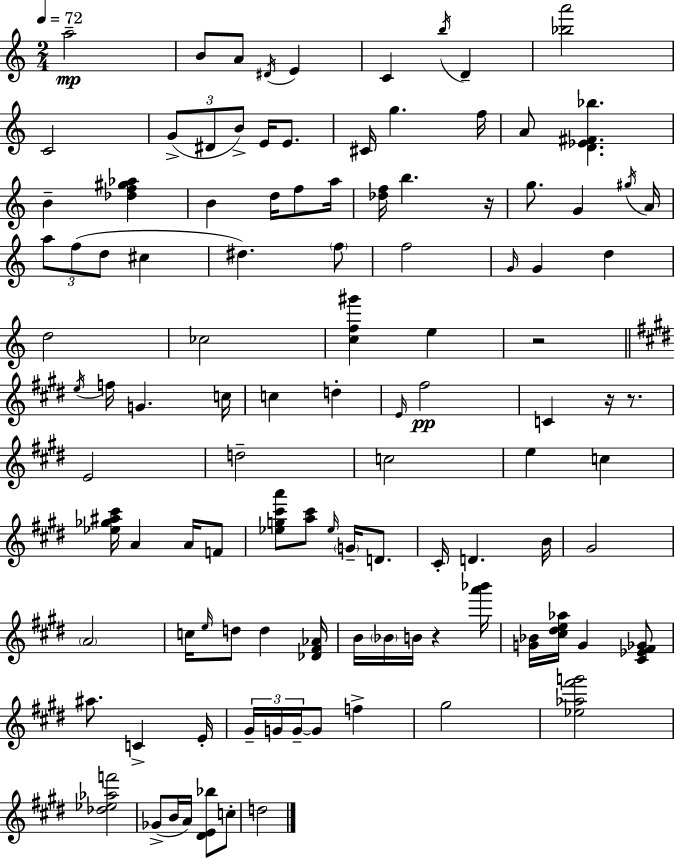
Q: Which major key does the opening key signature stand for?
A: C major